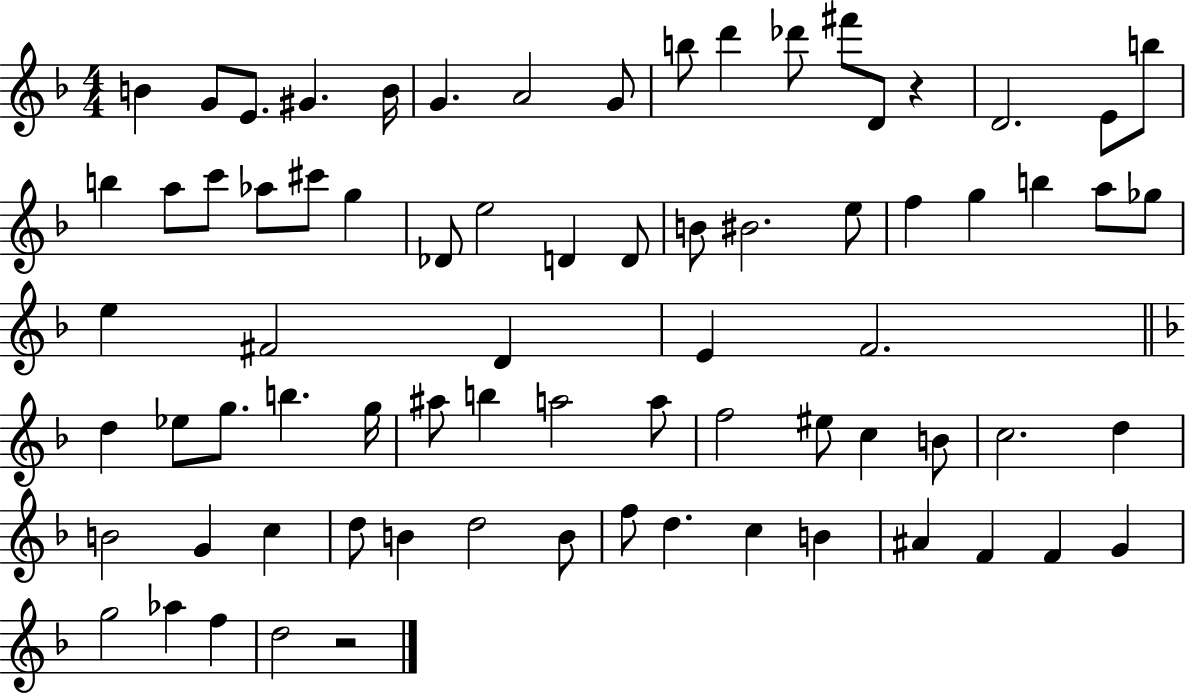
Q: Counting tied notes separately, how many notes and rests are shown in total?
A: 75